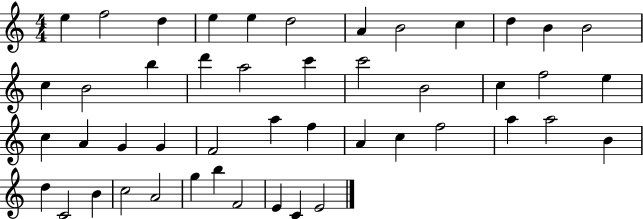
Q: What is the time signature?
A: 4/4